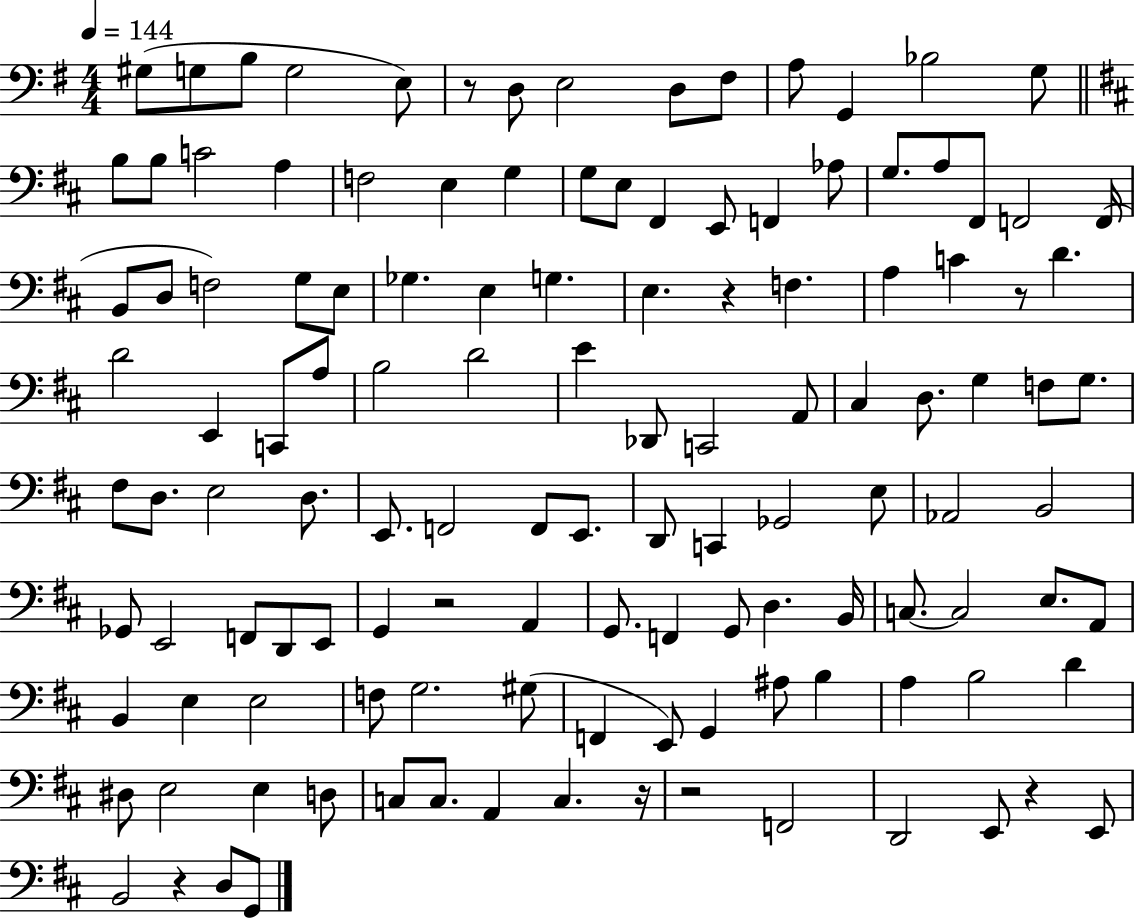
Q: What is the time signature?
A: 4/4